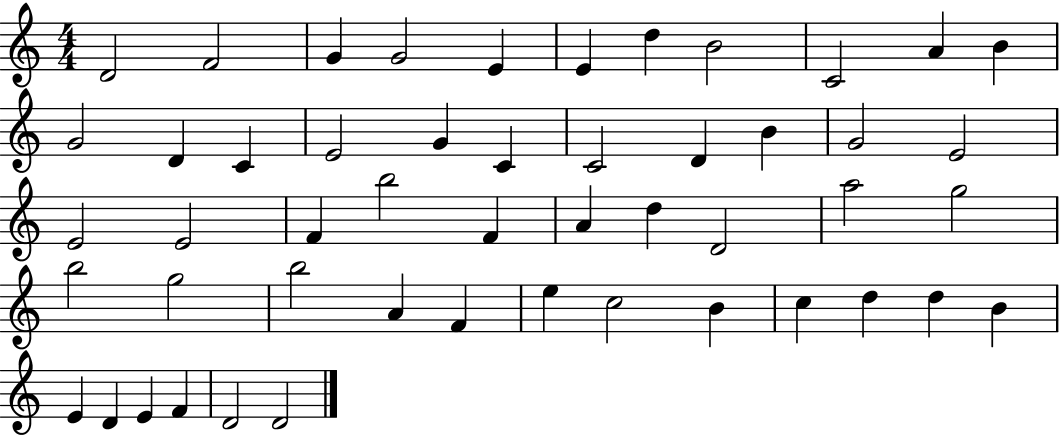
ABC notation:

X:1
T:
M:4/4
L:1/8
K:C
D4 F4 | G2 G4 E2 | E2 d2 B4 | C4 A2 B2 |
G4 D2 C2 | E4 G2 C2 | C4 D2 B2 | G4 E4 |
E4 E4 | F2 b4 F2 | A2 d2 D4 | a4 g4 |
b4 g4 | b4 A2 F2 | e2 c4 B2 | c2 d2 d2 B2 |
E2 D2 E2 F2 | D4 D4 |]